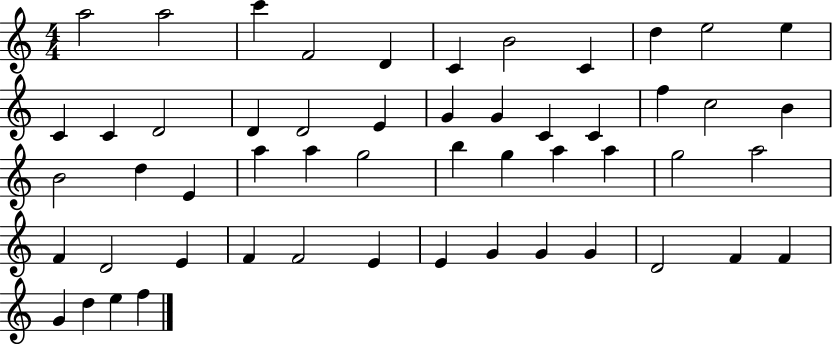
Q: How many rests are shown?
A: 0